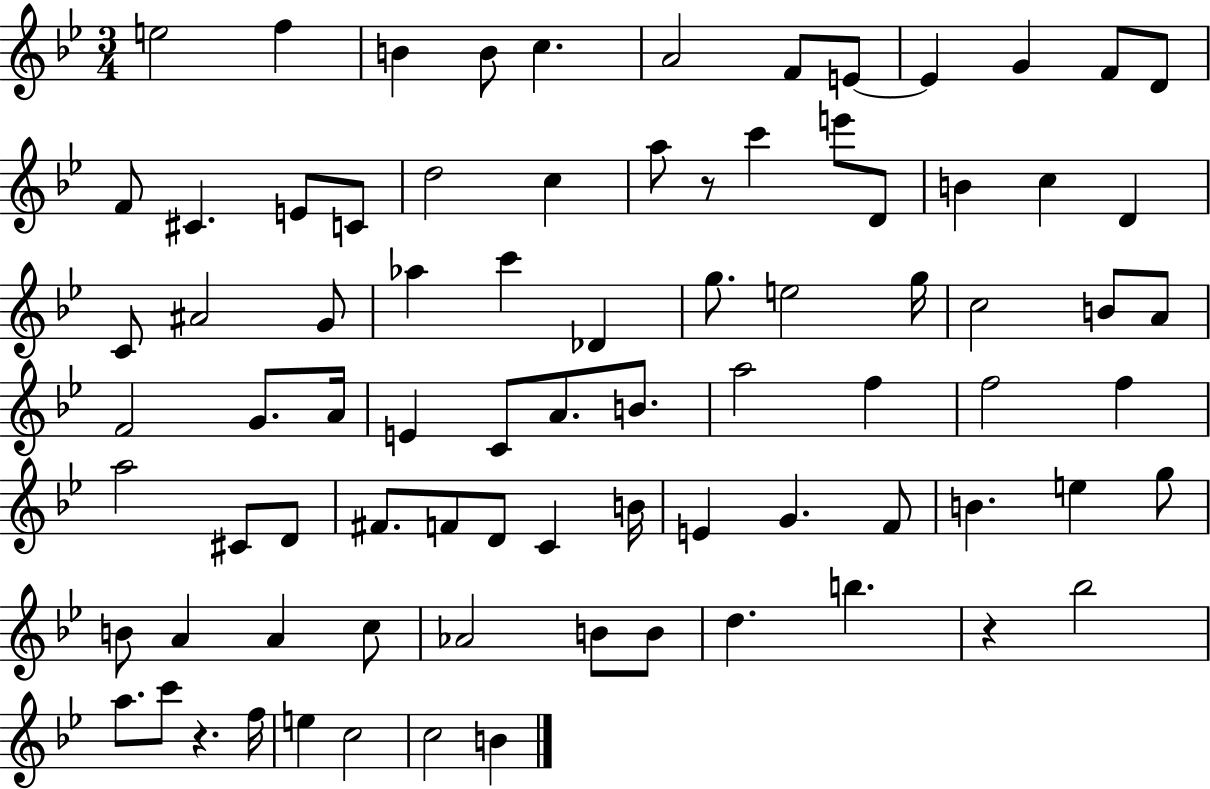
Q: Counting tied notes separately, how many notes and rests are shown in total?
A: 82